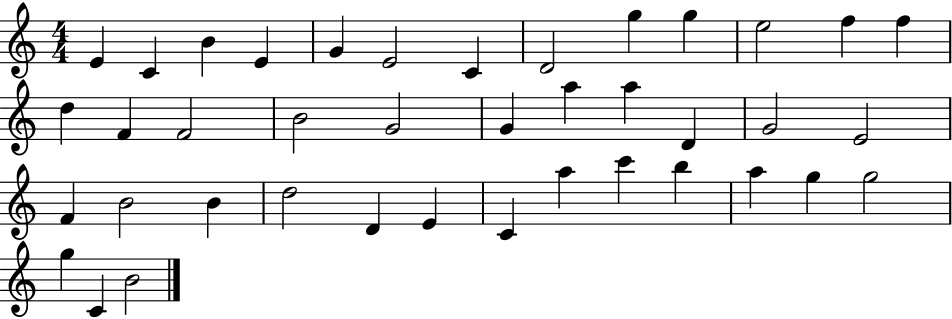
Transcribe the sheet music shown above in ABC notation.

X:1
T:
M:4/4
L:1/8
K:C
E2 C2 B2 E2 | G2 E4 C2 | D4 g2 g2 | e4 f2 f2 |
d2 F2 F4 | B4 G4 | G2 a2 a2 D2 | G4 E4 |
F2 B4 B2 | d4 D2 E2 | C2 a2 c'2 b2 | a2 g2 g4 |
g2 C2 B4 |]